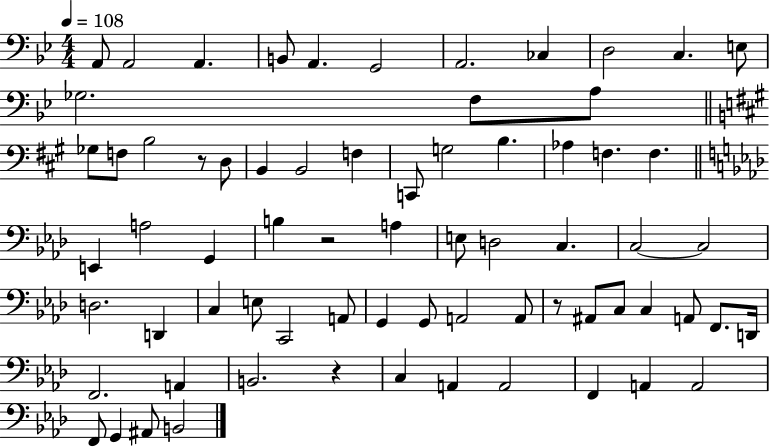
A2/e A2/h A2/q. B2/e A2/q. G2/h A2/h. Cb3/q D3/h C3/q. E3/e Gb3/h. F3/e A3/e Gb3/e F3/e B3/h R/e D3/e B2/q B2/h F3/q C2/e G3/h B3/q. Ab3/q F3/q. F3/q. E2/q A3/h G2/q B3/q R/h A3/q E3/e D3/h C3/q. C3/h C3/h D3/h. D2/q C3/q E3/e C2/h A2/e G2/q G2/e A2/h A2/e R/e A#2/e C3/e C3/q A2/e F2/e. D2/s F2/h. A2/q B2/h. R/q C3/q A2/q A2/h F2/q A2/q A2/h F2/e G2/q A#2/e B2/h